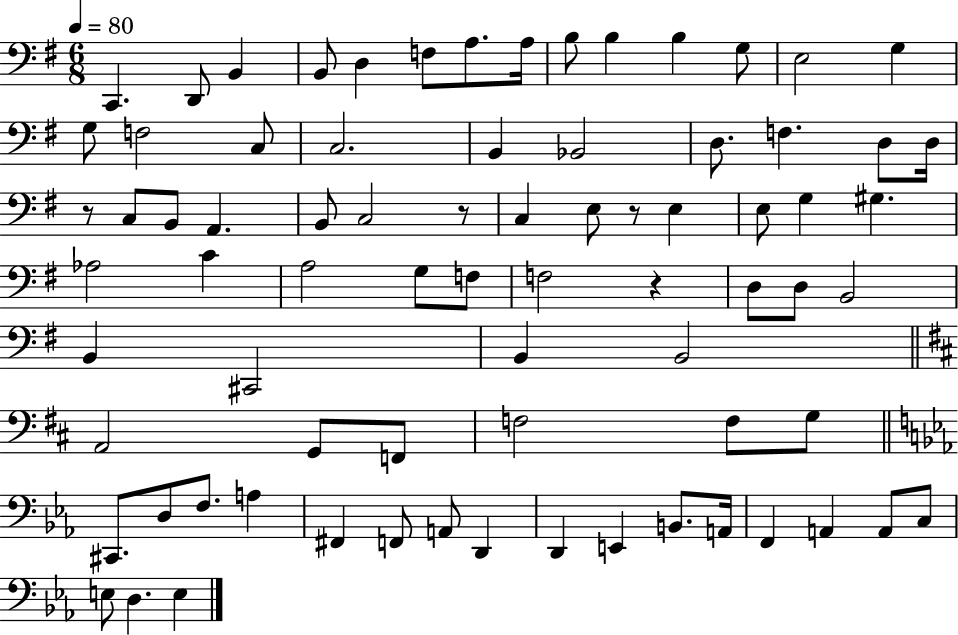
{
  \clef bass
  \numericTimeSignature
  \time 6/8
  \key g \major
  \tempo 4 = 80
  c,4. d,8 b,4 | b,8 d4 f8 a8. a16 | b8 b4 b4 g8 | e2 g4 | \break g8 f2 c8 | c2. | b,4 bes,2 | d8. f4. d8 d16 | \break r8 c8 b,8 a,4. | b,8 c2 r8 | c4 e8 r8 e4 | e8 g4 gis4. | \break aes2 c'4 | a2 g8 f8 | f2 r4 | d8 d8 b,2 | \break b,4 cis,2 | b,4 b,2 | \bar "||" \break \key d \major a,2 g,8 f,8 | f2 f8 g8 | \bar "||" \break \key c \minor cis,8. d8 f8. a4 | fis,4 f,8 a,8 d,4 | d,4 e,4 b,8. a,16 | f,4 a,4 a,8 c8 | \break e8 d4. e4 | \bar "|."
}